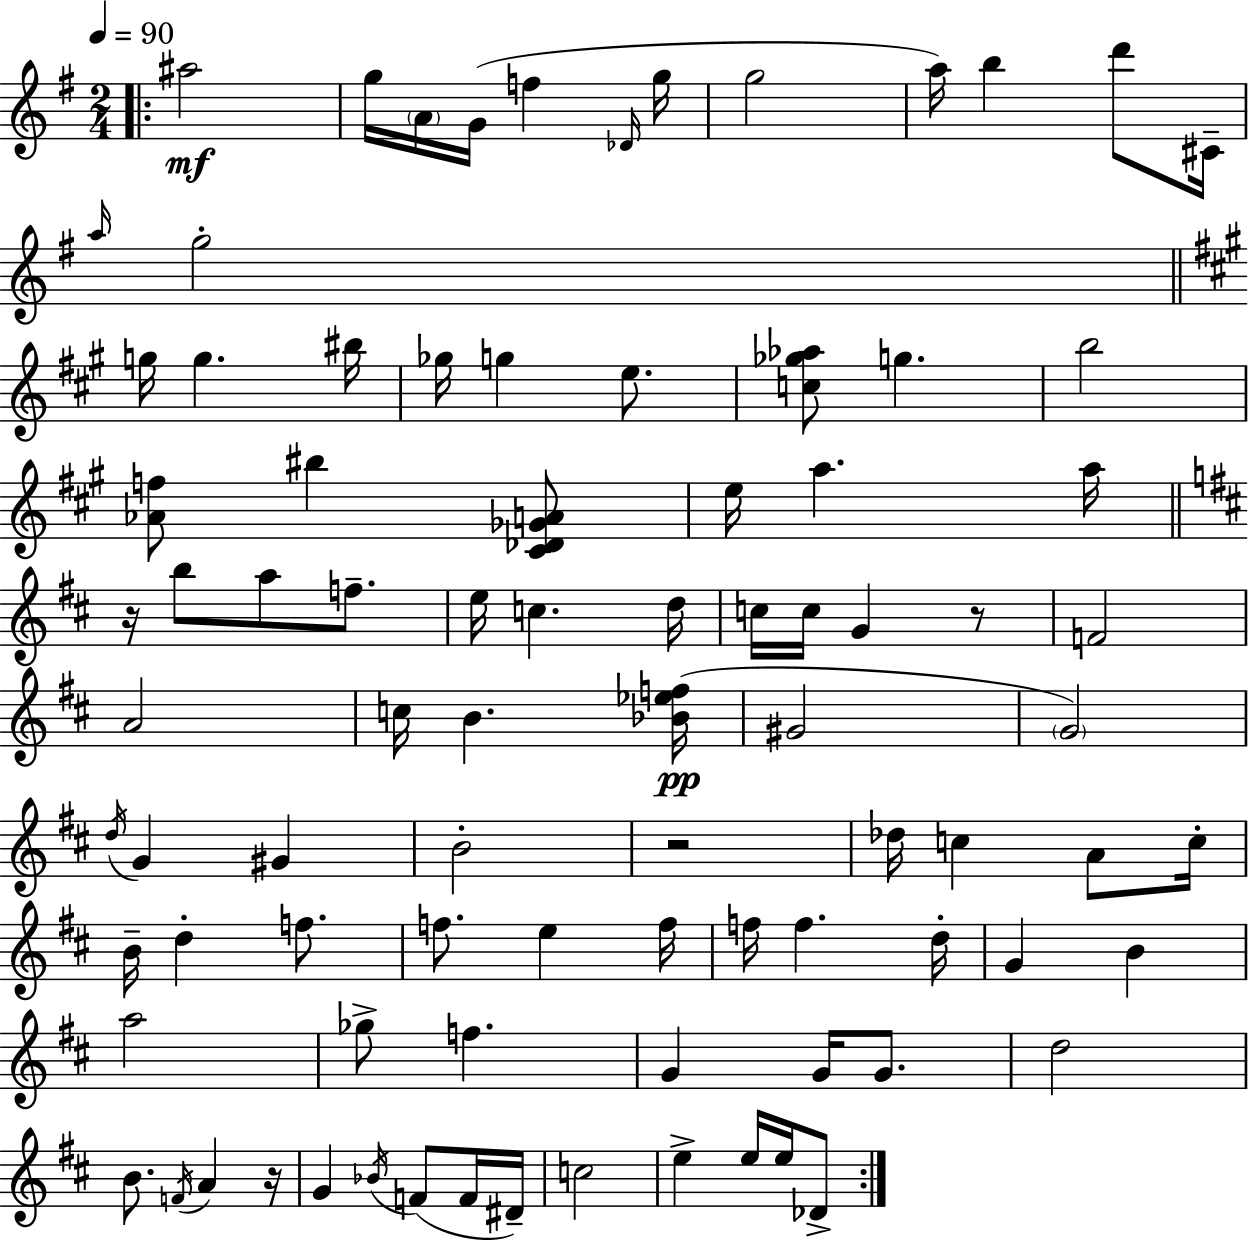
X:1
T:
M:2/4
L:1/8
Q:1/4=90
K:G
|: !mf!^a4 | g/2 A/2 (G/2 =f2 {_D/2} g/2 | g4 | a/2) b2 d' !tenuto!^C/2 |
{a/2} .g4 ||
K:A
=g/2 =g3 ^b/2 | _g/2 =g2 e3/2 | [=c_g_a] =g3 | b4 |
[_A=f] ^b2 [C_D_G=A] | e/2 a3 a/2 ||
K:Bm
z/2 b a !tenuto!=f3/2 | e/2 =c3 d/2 | =c/2 =c/2 G2 z | =F4 |
A4 | =c/2 B3 (!pp![_B_e=f]/2 | ^G4 | G4) |
{/d/2} G2 ^G2 | .B4 | z4 | _d/2 =c2 A .=c/2 |
!tenuto!B/2 .d2 =f3/2 | =f3/2 e2 =f/2 | =f/2 =f3 .d/2 | G2 B2 |
a4 | !accent!_g =f3 | G2 G/2 G3/2 | d4 |
B3/2 {/=F/2} A2 z/2 | G2 {/_B/2} (=F =F/2 !tenuto!^D/2) | =c4 | !accent!e2 e/2 e/2 !accent!_D :|